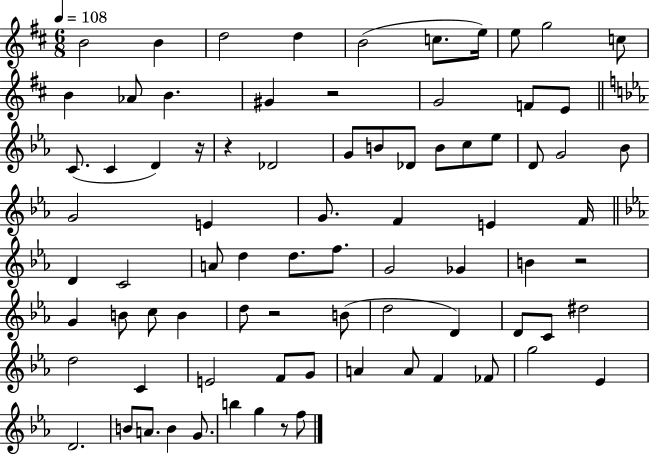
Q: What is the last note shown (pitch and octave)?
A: F5